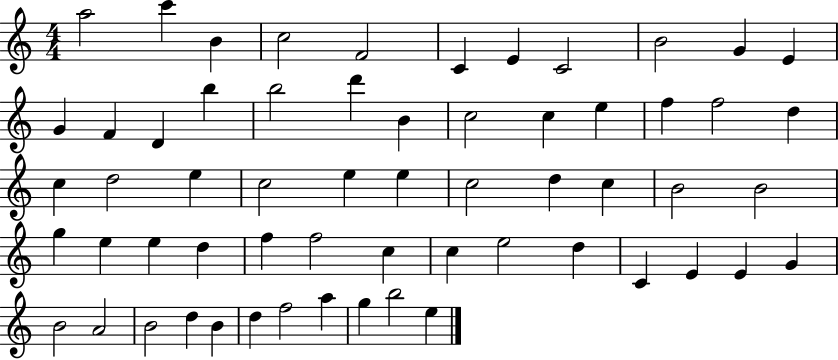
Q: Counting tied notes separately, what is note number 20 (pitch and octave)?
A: C5